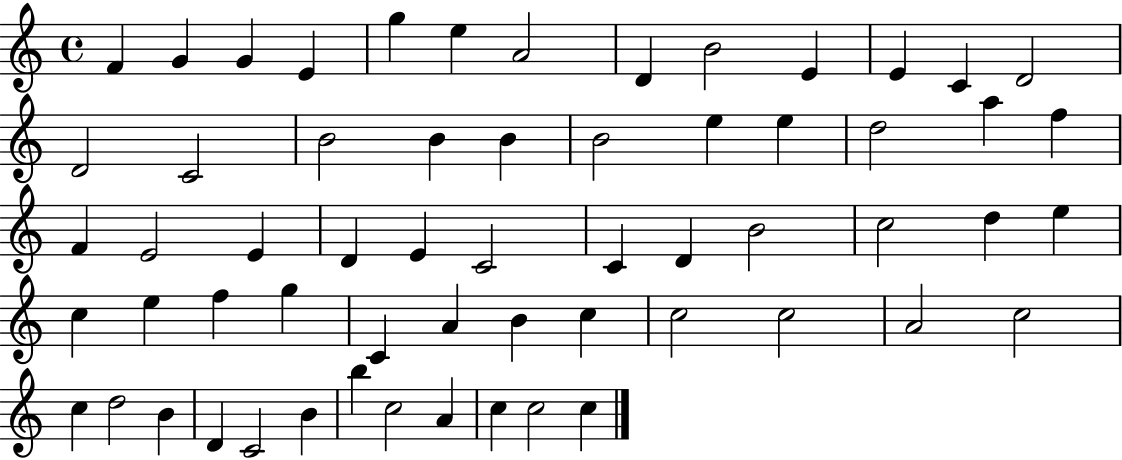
{
  \clef treble
  \time 4/4
  \defaultTimeSignature
  \key c \major
  f'4 g'4 g'4 e'4 | g''4 e''4 a'2 | d'4 b'2 e'4 | e'4 c'4 d'2 | \break d'2 c'2 | b'2 b'4 b'4 | b'2 e''4 e''4 | d''2 a''4 f''4 | \break f'4 e'2 e'4 | d'4 e'4 c'2 | c'4 d'4 b'2 | c''2 d''4 e''4 | \break c''4 e''4 f''4 g''4 | c'4 a'4 b'4 c''4 | c''2 c''2 | a'2 c''2 | \break c''4 d''2 b'4 | d'4 c'2 b'4 | b''4 c''2 a'4 | c''4 c''2 c''4 | \break \bar "|."
}